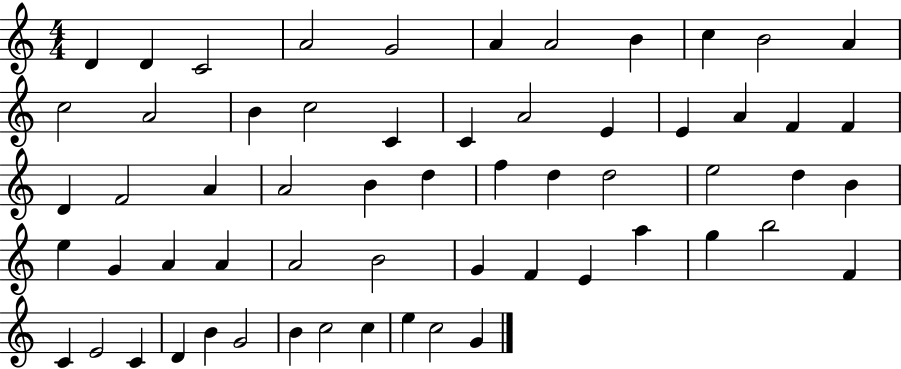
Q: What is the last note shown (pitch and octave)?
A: G4